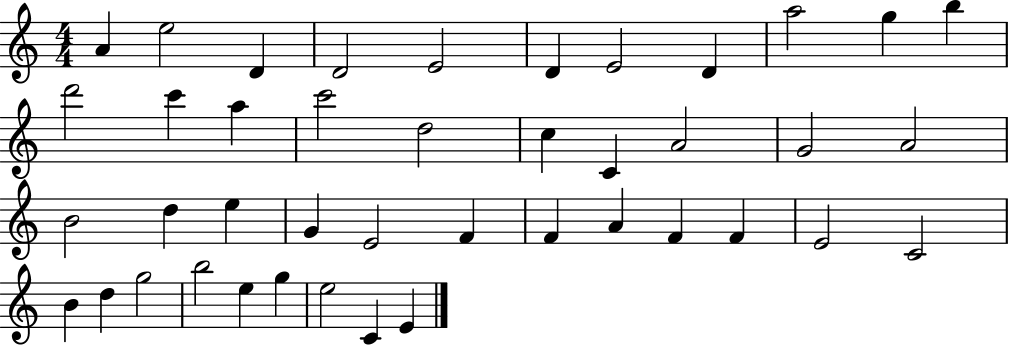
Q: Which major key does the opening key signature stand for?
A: C major